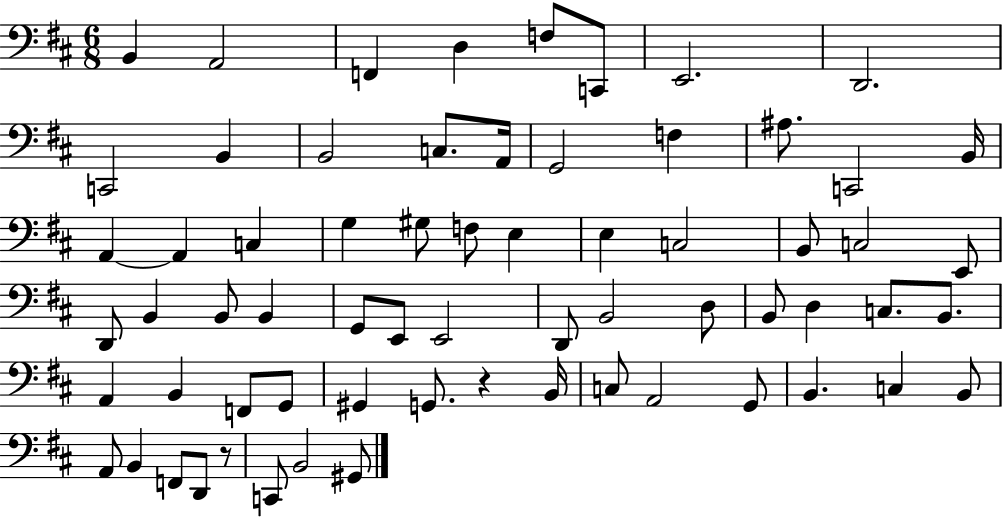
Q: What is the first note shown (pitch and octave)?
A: B2